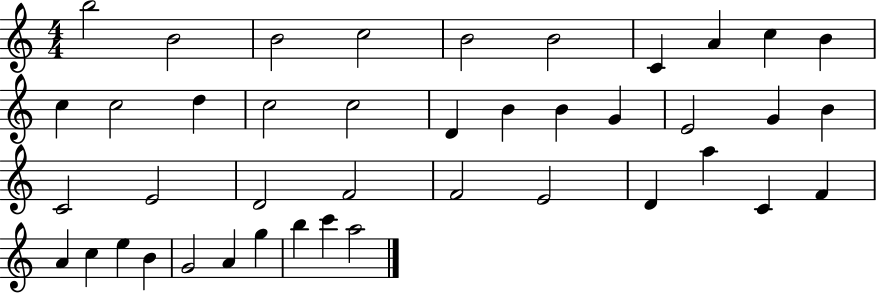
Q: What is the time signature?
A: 4/4